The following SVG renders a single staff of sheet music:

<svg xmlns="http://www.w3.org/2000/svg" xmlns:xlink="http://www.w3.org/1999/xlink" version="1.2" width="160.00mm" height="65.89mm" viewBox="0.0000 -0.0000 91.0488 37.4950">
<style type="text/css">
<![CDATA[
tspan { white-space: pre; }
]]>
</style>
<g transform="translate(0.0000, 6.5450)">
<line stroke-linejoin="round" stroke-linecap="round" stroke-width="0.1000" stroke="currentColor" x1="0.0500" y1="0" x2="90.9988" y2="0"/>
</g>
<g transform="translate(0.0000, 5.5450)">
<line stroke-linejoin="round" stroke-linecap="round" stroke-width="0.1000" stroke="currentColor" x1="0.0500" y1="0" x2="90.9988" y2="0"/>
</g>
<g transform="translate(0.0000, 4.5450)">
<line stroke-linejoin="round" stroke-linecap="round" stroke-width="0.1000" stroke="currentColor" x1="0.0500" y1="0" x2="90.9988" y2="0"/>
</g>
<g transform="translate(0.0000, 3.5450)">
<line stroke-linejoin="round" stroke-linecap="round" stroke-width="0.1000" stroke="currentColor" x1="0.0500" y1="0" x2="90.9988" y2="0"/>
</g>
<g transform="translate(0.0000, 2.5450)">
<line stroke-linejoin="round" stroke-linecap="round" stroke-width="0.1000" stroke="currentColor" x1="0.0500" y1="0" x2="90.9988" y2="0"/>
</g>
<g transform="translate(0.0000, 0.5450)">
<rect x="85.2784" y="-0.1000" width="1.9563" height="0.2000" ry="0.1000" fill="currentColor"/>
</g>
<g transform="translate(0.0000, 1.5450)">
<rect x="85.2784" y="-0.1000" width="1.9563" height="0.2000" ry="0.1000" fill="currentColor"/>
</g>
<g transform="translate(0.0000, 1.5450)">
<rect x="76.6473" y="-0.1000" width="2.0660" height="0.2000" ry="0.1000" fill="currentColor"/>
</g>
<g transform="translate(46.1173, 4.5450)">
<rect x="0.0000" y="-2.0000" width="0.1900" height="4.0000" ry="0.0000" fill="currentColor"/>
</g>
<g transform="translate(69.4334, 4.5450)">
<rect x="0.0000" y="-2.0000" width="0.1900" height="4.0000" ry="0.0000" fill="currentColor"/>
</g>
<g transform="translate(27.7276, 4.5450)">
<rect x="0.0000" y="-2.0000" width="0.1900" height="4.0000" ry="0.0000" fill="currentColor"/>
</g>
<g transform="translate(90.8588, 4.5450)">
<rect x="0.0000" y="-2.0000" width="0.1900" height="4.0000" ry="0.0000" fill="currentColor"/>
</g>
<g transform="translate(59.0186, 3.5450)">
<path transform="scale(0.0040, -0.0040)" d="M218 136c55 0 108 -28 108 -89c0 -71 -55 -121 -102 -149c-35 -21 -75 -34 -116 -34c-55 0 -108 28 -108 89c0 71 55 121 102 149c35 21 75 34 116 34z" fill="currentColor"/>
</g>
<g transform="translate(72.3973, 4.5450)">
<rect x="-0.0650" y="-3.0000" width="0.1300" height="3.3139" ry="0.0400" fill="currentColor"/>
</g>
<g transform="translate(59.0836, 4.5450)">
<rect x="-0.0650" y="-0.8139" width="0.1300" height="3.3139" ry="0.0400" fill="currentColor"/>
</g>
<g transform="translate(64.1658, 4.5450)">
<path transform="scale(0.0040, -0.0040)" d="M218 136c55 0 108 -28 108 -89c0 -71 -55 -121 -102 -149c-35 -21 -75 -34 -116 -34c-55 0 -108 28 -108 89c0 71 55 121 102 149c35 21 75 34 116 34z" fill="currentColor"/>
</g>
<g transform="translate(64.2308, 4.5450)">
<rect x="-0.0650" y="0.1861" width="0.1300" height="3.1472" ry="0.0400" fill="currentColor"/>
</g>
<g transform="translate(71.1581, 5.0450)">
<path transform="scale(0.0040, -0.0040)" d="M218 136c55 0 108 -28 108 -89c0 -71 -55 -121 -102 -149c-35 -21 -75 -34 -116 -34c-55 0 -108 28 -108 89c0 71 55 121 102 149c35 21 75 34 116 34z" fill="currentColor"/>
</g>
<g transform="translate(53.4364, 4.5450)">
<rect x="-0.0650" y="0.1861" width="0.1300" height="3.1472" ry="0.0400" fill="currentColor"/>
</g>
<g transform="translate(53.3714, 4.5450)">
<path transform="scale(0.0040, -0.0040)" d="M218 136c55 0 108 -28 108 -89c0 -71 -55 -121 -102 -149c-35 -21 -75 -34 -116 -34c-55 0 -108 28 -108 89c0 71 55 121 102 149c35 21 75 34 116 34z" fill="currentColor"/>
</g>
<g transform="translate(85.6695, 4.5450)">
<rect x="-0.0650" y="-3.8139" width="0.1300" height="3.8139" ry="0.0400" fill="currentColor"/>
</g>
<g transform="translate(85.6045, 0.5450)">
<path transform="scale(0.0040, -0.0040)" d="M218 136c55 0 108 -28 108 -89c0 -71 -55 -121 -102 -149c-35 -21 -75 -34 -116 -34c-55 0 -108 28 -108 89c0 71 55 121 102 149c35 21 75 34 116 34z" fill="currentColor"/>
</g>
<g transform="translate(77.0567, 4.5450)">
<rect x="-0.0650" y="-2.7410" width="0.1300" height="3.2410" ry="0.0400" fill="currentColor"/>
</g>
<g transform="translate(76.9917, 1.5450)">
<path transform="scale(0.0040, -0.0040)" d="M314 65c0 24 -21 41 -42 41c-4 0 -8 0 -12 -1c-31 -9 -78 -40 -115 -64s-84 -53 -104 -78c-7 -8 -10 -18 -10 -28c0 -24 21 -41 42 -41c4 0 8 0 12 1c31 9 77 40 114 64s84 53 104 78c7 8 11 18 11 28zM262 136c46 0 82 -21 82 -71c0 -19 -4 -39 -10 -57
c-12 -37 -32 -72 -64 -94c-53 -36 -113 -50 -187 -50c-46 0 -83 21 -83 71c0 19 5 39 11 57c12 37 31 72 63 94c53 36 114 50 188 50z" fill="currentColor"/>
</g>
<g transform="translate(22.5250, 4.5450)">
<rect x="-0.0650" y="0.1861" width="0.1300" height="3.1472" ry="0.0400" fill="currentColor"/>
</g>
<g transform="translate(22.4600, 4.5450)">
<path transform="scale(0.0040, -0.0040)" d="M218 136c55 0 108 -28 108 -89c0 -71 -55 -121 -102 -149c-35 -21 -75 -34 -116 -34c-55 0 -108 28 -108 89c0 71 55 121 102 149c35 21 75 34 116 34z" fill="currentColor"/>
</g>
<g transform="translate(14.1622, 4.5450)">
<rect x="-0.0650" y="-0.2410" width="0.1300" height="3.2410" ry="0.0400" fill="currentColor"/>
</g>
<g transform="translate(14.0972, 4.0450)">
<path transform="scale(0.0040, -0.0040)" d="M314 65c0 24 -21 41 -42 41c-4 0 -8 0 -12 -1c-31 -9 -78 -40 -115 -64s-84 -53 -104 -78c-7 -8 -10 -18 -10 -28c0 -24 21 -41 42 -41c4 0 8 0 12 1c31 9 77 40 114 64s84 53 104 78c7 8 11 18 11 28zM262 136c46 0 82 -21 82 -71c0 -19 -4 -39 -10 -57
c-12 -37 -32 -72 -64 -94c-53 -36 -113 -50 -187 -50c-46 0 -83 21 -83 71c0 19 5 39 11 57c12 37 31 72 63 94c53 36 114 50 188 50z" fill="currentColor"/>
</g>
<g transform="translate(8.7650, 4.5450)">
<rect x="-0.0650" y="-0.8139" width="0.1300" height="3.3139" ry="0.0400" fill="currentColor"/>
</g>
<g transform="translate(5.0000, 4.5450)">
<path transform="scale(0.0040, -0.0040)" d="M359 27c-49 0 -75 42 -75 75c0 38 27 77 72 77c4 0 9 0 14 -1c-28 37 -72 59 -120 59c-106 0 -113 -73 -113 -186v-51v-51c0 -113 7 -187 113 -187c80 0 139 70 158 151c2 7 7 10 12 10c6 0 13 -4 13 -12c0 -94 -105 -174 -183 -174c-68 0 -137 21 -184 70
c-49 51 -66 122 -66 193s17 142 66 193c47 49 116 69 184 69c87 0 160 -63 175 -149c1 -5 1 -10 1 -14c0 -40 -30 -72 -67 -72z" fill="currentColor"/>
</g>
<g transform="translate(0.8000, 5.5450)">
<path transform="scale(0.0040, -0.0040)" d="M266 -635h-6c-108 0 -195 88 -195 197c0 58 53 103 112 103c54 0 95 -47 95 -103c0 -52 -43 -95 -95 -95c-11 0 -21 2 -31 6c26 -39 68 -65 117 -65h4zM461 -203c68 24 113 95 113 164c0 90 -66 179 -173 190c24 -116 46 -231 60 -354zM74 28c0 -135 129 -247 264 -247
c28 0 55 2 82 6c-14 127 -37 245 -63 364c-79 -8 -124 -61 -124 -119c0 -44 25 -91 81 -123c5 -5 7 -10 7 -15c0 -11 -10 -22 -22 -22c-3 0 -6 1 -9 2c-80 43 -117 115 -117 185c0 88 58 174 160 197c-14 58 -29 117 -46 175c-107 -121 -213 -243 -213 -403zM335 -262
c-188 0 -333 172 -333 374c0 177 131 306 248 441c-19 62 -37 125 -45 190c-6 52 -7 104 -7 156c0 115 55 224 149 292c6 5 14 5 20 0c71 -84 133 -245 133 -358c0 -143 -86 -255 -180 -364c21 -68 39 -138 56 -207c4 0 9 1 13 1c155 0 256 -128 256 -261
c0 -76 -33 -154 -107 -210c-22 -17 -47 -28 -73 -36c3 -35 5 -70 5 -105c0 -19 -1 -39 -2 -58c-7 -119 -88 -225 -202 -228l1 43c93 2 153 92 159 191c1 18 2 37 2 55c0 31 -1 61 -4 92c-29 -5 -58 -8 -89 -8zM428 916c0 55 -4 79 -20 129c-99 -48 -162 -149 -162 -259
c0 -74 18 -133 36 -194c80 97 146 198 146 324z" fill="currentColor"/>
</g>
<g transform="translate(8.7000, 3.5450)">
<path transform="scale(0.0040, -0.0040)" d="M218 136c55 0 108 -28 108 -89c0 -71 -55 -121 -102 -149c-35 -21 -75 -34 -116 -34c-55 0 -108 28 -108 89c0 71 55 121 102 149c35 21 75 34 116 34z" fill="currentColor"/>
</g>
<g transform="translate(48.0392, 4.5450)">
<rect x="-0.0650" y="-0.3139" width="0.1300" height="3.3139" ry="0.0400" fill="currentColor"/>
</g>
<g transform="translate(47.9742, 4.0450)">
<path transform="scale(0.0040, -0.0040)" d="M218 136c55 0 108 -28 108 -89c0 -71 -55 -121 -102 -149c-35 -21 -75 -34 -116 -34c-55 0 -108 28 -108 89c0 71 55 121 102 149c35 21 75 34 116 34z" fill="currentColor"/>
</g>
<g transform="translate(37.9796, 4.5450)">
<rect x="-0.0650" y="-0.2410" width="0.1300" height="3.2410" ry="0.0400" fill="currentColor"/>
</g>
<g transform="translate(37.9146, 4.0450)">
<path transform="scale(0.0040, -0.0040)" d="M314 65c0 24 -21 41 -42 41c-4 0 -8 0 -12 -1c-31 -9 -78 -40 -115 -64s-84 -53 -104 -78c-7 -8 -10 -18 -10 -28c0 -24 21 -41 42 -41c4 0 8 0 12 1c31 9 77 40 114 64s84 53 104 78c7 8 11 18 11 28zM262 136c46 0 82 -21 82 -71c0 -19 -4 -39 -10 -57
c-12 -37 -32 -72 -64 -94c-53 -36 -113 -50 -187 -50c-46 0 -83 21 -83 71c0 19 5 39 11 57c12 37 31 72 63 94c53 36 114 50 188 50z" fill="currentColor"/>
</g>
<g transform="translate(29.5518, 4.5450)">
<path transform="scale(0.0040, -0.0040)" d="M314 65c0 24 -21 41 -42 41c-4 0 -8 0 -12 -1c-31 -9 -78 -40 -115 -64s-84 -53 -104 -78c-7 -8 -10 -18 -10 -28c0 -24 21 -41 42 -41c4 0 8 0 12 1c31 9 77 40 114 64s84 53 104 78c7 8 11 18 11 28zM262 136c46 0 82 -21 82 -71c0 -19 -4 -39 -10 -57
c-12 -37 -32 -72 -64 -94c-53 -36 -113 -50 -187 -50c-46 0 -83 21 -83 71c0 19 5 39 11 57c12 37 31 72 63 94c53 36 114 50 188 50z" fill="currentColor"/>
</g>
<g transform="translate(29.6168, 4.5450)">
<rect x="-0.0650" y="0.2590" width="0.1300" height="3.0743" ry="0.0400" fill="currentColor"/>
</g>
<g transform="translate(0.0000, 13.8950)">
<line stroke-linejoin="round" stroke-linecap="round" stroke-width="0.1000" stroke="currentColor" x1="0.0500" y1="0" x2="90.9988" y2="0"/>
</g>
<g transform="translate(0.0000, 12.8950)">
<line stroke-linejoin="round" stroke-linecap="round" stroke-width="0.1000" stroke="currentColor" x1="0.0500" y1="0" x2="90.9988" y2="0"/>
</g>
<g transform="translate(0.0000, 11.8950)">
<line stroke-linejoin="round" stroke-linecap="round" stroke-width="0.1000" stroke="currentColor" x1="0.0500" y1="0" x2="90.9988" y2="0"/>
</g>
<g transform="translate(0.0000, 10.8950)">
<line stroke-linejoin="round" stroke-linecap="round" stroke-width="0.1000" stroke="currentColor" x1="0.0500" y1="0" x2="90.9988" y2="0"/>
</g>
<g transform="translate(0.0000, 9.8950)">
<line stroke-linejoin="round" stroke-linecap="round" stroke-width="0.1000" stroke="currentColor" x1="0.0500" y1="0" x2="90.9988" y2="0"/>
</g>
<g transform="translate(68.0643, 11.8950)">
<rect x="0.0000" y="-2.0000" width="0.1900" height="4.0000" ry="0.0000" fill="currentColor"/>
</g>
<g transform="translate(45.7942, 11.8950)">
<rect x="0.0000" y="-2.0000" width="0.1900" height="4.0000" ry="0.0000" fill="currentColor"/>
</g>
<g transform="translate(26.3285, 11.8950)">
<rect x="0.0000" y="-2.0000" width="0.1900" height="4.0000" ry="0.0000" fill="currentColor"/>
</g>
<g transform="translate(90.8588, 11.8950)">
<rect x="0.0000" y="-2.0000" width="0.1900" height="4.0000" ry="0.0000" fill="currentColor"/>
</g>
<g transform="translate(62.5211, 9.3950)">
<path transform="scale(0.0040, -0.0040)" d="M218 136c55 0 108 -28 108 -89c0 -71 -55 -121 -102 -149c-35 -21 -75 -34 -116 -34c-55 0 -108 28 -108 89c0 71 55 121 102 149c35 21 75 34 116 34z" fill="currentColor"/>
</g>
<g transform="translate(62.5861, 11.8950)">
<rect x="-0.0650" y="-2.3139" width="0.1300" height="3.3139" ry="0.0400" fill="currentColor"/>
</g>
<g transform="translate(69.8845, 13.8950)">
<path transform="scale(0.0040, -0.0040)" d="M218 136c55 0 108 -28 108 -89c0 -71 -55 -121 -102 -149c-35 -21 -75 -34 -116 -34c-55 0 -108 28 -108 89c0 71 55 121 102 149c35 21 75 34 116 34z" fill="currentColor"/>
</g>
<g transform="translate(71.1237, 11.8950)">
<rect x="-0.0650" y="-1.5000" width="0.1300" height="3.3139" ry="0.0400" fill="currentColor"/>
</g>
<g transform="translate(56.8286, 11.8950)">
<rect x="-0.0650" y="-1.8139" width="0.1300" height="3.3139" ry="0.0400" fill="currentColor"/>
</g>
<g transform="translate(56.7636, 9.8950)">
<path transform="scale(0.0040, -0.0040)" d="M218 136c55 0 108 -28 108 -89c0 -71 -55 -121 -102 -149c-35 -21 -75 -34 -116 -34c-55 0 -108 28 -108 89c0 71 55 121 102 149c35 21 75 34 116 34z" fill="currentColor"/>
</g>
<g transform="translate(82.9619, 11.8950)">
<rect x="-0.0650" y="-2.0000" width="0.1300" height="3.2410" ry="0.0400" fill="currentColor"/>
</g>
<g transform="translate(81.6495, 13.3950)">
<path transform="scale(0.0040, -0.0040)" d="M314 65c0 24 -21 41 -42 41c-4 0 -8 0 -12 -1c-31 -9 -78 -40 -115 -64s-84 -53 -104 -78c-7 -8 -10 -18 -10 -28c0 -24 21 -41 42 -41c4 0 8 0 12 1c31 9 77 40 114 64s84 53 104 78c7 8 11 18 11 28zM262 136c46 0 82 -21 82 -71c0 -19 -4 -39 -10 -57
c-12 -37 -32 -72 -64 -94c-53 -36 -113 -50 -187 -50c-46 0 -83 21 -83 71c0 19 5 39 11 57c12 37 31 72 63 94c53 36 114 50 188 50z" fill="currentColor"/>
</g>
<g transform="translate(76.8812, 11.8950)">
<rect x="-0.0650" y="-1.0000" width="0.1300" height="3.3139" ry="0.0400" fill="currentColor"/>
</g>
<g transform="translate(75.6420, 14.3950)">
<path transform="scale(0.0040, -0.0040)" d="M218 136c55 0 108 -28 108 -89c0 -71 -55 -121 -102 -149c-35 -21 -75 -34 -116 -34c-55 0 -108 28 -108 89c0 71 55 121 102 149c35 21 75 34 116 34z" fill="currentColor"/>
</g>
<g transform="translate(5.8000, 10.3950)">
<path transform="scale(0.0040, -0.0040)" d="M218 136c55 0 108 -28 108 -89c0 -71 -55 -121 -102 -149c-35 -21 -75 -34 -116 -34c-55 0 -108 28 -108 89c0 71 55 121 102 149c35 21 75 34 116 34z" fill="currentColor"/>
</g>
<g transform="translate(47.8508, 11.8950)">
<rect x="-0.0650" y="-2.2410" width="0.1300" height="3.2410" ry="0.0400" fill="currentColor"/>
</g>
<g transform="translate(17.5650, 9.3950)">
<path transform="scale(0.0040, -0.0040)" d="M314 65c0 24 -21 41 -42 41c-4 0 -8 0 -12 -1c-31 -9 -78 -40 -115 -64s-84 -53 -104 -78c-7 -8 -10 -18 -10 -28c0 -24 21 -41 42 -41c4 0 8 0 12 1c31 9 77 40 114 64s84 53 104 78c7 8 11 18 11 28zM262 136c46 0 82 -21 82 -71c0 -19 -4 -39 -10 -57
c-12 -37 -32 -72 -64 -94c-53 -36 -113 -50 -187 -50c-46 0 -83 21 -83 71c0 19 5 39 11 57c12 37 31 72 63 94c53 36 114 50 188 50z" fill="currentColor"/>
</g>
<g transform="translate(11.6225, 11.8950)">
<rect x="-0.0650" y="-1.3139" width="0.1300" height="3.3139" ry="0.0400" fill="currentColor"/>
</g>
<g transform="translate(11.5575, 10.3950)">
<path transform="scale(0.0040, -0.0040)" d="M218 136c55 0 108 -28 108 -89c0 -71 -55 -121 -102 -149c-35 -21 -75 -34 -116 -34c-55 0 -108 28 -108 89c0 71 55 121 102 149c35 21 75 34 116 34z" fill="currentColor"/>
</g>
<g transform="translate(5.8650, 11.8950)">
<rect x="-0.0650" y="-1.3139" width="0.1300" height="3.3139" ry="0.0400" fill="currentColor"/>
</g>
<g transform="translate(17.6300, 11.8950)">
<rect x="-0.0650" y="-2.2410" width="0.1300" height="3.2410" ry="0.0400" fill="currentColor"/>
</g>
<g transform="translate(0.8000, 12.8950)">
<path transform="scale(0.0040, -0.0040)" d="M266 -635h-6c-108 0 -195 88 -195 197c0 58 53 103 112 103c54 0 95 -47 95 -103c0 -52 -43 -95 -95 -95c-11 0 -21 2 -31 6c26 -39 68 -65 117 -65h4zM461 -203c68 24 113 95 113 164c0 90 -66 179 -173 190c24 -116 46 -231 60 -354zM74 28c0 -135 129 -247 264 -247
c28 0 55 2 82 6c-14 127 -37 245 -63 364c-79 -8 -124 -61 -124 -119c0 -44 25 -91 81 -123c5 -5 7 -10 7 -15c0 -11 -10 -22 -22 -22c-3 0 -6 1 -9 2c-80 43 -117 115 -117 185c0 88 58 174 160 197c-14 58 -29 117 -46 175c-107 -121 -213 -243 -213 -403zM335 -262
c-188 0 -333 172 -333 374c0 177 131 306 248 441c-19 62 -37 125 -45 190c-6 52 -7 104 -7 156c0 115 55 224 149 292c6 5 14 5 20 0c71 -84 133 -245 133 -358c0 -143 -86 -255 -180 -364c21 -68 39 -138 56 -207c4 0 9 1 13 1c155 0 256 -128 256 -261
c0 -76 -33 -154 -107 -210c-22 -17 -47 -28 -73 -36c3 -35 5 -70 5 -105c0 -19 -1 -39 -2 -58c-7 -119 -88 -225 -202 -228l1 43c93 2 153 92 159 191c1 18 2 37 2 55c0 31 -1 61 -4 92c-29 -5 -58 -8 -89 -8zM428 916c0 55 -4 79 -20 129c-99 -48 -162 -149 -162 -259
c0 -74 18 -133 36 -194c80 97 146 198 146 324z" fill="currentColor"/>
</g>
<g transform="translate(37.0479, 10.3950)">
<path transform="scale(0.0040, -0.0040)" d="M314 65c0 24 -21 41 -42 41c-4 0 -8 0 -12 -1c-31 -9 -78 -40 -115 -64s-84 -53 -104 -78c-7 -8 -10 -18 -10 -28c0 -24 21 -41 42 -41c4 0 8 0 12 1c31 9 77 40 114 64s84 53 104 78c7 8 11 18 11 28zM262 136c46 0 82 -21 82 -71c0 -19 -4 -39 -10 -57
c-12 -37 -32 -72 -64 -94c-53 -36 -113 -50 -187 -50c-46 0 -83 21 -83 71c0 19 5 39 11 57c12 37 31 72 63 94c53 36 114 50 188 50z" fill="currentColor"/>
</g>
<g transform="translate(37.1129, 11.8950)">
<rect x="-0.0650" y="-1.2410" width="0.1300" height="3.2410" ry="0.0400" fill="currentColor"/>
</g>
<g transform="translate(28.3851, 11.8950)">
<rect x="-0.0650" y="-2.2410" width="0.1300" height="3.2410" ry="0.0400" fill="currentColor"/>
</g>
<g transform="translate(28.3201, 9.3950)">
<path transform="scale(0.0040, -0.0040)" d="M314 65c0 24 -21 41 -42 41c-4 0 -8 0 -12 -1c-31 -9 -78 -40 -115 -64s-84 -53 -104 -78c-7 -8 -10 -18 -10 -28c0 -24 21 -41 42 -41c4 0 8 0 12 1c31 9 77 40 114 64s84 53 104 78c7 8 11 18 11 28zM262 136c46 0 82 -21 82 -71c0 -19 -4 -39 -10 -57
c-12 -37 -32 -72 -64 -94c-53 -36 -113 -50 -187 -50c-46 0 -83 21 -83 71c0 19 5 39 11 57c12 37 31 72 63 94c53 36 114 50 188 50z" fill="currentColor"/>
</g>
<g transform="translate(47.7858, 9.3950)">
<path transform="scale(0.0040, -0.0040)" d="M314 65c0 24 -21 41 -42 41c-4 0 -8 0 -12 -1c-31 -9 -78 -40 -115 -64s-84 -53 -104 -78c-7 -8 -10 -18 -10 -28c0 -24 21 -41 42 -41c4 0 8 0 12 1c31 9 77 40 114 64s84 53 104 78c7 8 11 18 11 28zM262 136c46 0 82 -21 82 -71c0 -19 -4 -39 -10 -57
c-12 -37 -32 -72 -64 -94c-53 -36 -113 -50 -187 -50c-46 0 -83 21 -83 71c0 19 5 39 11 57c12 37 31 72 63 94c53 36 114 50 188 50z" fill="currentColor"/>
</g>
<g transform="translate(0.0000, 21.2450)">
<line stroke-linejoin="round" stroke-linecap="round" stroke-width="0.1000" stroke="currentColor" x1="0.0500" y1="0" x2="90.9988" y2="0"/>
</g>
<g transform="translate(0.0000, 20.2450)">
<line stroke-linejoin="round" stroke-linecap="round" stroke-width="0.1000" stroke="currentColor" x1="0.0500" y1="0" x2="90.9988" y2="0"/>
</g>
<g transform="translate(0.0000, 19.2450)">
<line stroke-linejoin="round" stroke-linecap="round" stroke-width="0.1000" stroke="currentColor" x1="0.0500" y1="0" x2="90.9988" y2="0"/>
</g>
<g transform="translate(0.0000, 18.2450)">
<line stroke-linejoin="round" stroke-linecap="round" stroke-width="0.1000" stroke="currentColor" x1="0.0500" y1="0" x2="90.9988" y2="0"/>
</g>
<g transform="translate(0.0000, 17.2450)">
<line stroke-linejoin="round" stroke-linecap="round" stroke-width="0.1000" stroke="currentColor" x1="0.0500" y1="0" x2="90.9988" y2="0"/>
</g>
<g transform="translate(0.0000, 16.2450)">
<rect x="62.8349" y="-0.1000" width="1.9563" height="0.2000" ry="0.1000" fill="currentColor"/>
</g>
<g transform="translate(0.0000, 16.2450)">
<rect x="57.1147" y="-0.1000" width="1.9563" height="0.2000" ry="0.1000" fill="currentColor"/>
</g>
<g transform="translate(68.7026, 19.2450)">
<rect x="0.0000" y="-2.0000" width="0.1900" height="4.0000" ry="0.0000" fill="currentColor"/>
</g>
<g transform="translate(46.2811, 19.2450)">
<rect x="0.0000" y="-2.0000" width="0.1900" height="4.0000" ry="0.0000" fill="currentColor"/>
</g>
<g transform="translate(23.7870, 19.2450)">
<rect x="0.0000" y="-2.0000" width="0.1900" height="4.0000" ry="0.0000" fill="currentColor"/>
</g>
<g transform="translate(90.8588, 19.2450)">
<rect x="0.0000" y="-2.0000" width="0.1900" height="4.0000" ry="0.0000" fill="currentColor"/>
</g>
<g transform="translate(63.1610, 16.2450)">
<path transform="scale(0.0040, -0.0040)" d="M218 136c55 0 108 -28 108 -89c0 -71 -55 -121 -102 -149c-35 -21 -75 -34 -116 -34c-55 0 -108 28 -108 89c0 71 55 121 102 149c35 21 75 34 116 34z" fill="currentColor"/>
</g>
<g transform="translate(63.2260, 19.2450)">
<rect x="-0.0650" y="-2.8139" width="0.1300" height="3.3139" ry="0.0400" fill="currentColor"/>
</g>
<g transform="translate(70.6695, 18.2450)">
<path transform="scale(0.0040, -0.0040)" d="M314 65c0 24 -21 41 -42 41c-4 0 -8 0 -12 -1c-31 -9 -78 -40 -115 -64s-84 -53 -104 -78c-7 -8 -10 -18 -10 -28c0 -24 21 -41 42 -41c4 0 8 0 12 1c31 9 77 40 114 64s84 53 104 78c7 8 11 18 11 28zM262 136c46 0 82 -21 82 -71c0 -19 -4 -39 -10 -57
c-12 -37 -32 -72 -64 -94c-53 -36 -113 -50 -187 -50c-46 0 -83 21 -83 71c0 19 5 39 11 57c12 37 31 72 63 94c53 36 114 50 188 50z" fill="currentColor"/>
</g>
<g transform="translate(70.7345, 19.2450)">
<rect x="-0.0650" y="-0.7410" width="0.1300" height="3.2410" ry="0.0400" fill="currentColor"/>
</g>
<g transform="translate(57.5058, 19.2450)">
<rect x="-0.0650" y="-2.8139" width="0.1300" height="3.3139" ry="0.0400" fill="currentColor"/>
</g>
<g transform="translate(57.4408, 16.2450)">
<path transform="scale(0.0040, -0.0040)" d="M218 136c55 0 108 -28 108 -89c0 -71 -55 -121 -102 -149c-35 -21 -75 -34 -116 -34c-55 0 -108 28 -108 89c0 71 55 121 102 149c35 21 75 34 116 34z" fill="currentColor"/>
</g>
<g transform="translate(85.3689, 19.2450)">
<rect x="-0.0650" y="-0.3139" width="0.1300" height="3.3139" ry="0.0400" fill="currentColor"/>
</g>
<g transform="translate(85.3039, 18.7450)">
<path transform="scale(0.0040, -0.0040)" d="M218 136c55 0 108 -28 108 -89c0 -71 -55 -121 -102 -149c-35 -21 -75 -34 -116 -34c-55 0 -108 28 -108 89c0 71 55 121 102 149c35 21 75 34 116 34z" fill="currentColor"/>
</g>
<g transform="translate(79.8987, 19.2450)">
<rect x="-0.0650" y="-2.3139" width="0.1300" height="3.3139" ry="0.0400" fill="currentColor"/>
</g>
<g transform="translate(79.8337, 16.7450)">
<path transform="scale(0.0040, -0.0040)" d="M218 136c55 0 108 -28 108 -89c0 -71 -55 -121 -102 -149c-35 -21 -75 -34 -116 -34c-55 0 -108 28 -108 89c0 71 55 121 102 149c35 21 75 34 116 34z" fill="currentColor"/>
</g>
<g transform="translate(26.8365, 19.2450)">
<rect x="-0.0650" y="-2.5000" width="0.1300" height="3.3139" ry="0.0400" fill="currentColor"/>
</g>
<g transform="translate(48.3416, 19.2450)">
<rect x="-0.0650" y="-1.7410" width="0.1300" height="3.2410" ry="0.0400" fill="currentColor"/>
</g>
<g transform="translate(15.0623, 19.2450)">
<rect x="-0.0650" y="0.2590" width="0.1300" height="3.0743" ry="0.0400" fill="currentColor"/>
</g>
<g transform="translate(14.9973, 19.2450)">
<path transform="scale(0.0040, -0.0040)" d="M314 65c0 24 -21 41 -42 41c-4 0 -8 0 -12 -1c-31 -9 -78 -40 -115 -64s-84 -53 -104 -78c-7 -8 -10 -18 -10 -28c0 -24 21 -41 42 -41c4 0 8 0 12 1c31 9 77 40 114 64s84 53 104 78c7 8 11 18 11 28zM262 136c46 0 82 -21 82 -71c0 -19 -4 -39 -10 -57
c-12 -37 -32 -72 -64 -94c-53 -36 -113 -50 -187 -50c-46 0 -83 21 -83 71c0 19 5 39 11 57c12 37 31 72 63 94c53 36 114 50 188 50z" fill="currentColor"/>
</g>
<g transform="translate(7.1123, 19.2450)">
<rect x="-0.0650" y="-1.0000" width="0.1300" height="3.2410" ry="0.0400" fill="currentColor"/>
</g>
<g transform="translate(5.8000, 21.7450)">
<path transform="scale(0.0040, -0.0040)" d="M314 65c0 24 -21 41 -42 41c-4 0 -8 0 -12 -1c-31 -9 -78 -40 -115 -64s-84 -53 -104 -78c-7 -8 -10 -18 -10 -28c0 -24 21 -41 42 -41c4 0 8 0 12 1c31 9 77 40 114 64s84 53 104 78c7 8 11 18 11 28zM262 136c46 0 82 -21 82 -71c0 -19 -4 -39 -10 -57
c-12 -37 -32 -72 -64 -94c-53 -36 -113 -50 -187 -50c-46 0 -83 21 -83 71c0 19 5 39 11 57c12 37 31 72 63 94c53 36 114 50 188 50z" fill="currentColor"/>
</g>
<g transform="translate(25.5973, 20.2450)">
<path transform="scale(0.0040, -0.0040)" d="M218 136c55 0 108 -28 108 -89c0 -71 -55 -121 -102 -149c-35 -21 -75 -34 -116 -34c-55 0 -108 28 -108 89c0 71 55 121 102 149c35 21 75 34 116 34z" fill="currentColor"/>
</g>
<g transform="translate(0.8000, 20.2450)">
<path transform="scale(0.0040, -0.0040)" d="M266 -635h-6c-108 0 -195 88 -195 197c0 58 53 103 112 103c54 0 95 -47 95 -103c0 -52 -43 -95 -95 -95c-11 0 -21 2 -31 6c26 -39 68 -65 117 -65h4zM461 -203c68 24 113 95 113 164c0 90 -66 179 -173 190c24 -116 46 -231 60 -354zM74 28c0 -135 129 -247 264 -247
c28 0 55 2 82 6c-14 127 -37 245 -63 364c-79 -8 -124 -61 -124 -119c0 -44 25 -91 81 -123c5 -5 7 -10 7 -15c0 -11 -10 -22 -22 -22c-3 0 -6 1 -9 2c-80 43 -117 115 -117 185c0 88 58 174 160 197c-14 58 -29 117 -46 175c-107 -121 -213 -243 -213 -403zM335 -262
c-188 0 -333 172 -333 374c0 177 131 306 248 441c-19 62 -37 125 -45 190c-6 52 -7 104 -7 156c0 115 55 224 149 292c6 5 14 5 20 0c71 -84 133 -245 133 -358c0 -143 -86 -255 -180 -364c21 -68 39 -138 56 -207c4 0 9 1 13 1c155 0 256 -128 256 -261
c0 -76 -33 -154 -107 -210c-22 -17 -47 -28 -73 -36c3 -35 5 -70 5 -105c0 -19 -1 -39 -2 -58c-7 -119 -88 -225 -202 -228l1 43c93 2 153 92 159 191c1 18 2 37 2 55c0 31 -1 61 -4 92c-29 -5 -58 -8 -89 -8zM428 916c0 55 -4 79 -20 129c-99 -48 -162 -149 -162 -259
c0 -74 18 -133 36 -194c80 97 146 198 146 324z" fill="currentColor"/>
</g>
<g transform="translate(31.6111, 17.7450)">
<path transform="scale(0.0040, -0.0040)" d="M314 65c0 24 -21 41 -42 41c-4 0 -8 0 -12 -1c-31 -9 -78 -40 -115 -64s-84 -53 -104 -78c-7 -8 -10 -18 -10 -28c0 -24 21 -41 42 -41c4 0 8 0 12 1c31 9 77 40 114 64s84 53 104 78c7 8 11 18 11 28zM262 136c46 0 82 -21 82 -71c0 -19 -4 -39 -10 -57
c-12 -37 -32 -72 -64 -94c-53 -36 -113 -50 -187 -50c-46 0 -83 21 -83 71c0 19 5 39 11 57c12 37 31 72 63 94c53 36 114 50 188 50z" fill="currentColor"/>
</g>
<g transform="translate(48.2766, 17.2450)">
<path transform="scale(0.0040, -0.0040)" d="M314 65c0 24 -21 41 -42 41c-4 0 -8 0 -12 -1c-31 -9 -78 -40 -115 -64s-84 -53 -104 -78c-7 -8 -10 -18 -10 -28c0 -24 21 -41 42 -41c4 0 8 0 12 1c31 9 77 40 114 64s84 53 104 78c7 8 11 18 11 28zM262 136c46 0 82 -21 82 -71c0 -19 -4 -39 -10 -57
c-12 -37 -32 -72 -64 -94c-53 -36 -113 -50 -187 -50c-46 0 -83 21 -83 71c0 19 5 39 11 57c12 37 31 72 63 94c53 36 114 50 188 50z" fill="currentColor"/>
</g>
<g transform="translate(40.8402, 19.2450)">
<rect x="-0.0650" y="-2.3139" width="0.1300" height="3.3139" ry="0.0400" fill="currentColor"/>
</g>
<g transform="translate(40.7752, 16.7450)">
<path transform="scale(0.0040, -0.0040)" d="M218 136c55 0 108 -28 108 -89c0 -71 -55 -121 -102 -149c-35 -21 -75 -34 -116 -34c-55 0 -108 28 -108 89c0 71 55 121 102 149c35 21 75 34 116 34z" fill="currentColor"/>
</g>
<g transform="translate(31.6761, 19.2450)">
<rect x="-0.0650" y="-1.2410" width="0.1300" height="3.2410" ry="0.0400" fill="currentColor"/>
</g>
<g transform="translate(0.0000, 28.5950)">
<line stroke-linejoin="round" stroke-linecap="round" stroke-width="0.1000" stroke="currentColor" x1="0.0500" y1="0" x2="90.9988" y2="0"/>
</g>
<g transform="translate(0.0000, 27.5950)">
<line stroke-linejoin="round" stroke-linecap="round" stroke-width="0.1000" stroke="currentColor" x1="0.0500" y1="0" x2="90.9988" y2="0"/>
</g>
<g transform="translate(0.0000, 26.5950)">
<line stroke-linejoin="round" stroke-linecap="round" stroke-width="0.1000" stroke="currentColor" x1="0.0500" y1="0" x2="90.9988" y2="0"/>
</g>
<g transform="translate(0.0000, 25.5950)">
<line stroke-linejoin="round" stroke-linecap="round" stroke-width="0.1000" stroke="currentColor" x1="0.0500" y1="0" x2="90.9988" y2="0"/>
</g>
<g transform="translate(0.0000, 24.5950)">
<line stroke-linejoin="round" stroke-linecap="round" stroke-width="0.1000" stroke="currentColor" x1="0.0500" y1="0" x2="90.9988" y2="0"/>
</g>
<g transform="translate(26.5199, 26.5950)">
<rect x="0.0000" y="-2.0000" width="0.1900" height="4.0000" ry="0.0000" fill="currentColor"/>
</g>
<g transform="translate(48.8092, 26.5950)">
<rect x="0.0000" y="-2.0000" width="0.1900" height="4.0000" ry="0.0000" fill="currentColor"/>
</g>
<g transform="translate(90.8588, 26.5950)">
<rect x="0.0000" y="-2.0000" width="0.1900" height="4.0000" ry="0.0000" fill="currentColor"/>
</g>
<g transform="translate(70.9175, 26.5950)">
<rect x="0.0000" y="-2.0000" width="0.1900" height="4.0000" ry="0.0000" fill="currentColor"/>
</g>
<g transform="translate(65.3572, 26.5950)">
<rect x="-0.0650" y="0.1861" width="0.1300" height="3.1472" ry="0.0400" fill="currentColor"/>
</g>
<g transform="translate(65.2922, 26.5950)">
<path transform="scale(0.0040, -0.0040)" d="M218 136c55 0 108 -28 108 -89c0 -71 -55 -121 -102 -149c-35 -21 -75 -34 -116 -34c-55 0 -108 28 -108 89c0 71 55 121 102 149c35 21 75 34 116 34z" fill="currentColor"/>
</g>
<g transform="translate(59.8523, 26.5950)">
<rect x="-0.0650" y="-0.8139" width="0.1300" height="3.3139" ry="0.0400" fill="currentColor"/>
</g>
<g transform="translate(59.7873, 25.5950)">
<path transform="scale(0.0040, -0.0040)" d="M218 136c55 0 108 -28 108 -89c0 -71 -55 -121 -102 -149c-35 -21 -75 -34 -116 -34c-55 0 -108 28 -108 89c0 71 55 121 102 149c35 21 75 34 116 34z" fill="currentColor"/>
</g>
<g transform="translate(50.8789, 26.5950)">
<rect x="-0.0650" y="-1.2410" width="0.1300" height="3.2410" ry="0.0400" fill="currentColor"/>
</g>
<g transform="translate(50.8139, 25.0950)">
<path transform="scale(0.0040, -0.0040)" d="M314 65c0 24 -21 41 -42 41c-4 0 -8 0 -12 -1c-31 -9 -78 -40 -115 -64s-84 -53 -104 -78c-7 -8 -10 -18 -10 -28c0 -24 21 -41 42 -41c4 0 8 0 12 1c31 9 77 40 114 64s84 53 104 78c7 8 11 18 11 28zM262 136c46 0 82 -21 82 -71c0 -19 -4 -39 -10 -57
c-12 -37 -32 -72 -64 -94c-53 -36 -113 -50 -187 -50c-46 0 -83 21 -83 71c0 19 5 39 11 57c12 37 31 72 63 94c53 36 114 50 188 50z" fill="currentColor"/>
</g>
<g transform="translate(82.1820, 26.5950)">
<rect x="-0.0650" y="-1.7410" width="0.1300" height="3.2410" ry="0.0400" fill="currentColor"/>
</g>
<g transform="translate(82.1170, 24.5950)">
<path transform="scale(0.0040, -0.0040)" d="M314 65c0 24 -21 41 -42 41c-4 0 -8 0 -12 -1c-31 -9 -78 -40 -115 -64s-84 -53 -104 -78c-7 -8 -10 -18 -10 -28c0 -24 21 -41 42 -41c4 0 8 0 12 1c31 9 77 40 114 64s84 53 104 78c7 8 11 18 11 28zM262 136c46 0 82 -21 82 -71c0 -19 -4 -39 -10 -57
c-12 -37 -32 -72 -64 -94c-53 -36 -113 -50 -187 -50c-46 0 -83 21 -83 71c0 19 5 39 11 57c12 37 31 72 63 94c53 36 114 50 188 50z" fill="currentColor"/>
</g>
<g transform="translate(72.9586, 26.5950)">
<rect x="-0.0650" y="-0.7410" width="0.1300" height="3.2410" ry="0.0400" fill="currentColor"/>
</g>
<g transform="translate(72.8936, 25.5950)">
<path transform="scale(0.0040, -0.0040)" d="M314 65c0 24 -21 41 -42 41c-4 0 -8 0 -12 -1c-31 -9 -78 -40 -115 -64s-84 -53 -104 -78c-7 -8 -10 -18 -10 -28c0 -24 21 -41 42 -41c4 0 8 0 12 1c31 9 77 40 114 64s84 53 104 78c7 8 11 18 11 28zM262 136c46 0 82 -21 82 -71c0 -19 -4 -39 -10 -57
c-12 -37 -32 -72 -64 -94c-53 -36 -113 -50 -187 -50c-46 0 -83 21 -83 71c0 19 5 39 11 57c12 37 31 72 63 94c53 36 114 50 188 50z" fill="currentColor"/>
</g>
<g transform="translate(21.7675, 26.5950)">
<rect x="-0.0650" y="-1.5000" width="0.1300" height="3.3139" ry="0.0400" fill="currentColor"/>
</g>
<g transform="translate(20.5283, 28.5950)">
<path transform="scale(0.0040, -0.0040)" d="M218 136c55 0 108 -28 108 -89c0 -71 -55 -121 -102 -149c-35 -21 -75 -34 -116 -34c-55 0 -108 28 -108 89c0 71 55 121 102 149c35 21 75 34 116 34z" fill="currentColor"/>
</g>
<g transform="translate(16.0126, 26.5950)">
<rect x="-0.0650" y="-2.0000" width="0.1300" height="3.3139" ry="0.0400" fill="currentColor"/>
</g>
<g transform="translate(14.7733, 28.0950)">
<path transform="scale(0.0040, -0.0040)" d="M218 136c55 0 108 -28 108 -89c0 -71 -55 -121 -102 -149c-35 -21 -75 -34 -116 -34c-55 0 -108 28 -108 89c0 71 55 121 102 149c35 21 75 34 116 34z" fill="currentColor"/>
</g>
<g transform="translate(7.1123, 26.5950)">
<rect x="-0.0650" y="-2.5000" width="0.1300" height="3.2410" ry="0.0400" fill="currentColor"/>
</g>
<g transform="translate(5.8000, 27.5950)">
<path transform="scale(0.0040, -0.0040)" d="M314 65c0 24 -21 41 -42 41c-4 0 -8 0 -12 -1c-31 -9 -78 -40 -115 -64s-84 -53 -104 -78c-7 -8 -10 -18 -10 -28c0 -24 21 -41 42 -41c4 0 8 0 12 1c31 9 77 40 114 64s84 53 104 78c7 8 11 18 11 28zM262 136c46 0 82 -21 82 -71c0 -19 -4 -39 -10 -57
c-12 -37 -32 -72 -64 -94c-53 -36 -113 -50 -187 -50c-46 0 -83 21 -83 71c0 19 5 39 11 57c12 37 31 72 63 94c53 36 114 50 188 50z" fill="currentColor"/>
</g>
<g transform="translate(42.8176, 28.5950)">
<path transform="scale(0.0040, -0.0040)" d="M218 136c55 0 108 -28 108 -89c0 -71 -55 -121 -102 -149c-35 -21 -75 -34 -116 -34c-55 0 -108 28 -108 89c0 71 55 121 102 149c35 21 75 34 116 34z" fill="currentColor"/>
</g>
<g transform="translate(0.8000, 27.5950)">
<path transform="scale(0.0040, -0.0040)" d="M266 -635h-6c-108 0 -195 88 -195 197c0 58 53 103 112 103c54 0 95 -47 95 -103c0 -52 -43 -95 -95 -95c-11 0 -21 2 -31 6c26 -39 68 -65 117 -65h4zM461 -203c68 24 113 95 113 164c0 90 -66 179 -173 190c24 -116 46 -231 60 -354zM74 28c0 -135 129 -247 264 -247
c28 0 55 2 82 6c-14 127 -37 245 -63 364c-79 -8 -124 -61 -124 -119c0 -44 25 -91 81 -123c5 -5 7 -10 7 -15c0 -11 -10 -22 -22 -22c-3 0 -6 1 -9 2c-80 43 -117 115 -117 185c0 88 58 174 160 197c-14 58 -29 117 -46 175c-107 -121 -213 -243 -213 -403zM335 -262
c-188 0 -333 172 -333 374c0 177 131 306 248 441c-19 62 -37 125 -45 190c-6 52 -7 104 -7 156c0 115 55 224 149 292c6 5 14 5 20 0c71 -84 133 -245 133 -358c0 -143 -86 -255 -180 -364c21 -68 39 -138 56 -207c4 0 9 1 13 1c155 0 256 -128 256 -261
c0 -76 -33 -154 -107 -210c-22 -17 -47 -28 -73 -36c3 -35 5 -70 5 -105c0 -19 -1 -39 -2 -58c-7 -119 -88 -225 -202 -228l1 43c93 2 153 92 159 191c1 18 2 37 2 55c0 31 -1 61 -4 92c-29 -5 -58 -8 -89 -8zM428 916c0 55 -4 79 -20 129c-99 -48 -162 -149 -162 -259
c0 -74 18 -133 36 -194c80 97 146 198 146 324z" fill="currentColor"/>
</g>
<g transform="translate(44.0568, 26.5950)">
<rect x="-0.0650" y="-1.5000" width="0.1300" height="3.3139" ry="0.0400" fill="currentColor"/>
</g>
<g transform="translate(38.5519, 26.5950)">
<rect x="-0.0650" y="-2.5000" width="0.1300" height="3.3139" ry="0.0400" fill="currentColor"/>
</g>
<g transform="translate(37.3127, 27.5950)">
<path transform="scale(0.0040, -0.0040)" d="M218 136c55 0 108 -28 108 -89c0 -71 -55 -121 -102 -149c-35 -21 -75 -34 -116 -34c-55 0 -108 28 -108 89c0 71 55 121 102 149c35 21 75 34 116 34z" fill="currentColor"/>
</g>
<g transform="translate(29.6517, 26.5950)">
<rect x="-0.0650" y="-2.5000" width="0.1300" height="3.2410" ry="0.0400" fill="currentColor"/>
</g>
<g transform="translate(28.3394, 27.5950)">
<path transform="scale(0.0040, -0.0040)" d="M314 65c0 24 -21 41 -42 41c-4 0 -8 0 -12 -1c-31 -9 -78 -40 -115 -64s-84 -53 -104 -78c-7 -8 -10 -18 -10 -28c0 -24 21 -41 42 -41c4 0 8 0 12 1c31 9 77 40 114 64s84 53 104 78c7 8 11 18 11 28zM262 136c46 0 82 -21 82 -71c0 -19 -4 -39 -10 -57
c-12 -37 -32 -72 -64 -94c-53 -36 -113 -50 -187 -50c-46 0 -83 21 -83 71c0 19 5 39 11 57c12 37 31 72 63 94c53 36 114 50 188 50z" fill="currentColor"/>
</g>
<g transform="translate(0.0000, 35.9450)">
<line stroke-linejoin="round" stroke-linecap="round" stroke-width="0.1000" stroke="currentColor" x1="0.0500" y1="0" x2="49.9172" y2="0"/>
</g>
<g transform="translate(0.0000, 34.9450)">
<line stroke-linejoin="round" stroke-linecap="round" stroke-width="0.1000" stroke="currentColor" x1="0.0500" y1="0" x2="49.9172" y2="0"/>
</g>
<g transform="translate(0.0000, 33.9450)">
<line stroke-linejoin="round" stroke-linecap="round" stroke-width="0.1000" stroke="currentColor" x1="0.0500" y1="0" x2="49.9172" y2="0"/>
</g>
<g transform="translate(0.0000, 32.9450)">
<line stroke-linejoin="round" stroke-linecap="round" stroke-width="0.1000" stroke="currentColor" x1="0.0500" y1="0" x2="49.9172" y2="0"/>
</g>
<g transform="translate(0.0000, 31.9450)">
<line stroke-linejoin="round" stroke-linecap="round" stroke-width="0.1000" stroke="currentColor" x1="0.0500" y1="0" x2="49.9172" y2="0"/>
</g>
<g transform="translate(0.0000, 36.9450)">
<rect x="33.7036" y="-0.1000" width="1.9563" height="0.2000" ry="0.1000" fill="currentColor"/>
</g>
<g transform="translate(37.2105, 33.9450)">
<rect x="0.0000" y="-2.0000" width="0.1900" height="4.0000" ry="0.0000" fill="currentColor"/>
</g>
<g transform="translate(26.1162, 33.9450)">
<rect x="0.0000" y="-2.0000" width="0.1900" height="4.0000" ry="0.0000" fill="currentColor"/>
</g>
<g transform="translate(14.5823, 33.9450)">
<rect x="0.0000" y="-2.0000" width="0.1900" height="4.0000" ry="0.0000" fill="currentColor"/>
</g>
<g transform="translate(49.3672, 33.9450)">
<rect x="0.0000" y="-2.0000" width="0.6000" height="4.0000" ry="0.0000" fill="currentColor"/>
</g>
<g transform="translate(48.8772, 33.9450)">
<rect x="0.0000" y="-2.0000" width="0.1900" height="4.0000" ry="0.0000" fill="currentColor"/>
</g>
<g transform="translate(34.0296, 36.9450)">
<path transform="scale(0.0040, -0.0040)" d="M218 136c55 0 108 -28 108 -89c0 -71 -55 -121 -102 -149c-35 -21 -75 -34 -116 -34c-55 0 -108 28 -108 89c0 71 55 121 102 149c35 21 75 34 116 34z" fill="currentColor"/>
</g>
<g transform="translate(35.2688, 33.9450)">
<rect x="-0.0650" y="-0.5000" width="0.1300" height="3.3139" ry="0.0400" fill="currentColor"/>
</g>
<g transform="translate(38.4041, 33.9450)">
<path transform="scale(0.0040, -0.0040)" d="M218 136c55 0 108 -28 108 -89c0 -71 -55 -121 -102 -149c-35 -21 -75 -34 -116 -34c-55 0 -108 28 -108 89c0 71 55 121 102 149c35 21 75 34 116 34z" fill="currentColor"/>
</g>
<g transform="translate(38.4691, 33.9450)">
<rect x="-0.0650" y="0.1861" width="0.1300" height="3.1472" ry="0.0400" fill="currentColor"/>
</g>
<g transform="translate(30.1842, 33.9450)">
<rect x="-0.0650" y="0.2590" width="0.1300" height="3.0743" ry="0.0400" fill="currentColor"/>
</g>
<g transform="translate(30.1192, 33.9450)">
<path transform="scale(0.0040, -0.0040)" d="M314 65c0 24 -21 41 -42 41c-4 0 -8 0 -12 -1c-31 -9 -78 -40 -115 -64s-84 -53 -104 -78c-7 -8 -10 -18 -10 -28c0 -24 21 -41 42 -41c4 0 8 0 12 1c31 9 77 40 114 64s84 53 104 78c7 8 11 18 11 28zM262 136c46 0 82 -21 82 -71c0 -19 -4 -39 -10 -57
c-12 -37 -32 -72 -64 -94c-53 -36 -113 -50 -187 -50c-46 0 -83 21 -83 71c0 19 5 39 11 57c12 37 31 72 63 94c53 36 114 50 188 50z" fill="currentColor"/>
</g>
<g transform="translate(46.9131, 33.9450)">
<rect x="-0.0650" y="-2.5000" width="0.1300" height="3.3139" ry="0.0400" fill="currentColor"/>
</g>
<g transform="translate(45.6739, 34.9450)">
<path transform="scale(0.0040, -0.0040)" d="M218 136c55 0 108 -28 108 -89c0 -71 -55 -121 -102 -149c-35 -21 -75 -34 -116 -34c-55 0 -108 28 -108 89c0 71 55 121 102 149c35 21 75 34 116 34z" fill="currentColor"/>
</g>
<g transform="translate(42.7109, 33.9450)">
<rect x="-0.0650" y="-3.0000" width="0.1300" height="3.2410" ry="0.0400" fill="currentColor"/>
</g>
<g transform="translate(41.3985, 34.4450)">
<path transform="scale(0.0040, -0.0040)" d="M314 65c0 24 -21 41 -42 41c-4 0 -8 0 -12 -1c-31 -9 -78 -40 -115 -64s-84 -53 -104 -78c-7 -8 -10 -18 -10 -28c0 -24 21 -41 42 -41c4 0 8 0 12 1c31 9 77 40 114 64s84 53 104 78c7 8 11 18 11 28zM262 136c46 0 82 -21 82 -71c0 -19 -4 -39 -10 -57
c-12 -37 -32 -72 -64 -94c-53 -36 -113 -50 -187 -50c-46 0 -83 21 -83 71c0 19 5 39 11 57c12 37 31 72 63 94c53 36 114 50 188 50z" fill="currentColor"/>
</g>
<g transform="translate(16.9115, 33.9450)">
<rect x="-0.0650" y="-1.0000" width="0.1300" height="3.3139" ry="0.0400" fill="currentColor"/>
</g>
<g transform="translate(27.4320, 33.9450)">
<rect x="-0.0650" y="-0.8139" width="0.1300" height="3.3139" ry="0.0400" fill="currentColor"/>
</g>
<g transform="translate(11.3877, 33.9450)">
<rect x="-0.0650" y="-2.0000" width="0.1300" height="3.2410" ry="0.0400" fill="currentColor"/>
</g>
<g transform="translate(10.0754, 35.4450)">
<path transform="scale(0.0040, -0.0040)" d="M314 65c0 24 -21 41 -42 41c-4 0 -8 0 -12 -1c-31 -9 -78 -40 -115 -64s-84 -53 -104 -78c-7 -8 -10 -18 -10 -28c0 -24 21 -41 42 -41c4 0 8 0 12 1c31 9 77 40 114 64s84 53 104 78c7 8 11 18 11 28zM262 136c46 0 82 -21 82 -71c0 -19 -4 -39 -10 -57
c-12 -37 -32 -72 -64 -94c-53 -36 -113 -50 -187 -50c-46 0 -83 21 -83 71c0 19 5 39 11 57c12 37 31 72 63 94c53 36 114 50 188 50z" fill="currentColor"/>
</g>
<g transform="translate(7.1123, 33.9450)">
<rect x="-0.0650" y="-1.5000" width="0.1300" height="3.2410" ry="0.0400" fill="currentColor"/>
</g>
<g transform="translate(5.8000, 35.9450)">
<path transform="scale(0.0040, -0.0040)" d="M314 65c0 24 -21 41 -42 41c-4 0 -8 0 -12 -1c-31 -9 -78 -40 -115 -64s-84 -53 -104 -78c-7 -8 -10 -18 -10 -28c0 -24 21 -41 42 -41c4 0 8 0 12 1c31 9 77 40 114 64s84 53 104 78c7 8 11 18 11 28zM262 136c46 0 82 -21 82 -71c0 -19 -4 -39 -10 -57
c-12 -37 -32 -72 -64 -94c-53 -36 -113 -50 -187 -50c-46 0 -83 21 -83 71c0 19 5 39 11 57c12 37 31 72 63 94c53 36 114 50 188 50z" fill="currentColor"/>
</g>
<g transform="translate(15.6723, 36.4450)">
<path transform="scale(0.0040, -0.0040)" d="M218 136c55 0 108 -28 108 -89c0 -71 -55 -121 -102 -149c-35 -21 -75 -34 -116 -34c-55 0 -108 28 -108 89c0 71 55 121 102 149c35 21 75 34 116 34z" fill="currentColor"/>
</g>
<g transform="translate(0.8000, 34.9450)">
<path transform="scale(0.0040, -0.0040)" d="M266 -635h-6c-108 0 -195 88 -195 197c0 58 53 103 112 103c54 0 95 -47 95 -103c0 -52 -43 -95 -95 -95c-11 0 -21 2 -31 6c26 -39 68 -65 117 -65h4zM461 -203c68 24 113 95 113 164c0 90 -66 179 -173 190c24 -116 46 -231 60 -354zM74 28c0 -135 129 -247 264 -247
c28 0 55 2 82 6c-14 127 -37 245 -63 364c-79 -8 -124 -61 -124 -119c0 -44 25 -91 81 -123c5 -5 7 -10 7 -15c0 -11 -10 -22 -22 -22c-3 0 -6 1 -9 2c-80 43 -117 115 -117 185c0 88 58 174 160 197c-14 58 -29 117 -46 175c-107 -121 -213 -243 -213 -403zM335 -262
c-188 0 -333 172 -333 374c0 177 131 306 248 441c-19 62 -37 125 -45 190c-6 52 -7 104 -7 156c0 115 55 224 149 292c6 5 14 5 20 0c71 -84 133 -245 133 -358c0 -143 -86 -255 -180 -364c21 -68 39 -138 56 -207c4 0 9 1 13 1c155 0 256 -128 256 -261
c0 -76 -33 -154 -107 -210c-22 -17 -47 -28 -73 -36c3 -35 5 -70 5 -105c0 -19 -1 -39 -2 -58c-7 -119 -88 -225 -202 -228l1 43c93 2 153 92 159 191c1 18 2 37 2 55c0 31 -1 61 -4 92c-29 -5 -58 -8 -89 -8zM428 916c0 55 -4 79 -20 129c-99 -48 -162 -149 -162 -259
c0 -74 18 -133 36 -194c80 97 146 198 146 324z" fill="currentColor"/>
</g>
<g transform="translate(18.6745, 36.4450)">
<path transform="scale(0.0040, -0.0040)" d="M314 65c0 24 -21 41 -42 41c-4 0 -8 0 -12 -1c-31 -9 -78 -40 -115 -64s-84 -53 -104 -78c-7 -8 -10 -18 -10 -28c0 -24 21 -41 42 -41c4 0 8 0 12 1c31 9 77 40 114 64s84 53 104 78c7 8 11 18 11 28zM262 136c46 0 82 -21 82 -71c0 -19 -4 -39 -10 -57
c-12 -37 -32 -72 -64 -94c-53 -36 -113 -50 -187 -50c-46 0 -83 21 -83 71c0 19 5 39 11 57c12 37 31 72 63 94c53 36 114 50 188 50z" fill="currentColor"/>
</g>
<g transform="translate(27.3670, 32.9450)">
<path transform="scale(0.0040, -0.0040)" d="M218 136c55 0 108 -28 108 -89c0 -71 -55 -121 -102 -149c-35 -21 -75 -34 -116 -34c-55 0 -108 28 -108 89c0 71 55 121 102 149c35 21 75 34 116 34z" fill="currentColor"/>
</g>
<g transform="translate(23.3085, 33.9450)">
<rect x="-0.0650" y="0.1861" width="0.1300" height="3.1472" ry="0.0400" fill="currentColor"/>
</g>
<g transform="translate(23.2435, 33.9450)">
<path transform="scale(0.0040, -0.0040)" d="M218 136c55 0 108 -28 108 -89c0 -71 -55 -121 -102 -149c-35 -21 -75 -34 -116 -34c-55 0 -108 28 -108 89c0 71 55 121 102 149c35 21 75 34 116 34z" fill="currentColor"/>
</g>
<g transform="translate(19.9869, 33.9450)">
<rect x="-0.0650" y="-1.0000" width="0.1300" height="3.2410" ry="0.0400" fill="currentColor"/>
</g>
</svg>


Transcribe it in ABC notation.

X:1
T:
M:C
L:1/8
K:C
d2 c4 B2 | B4 c4 | c2 B2 d2 B2 | A2 a4 c'2 |
e2 e2 g4 | g4 e4 | g4 f2 g2 | E2 D2 F4 |
D4 B4 | G2 e4 g2 | f4 a2 a2 | d4 g2 c2 |
G4 F2 E2 | G4 G2 E2 | e4 d2 B2 | d4 f4 |
E4 F4 | D2 D4 B2 | d2 B4 C2 | B2 A4 G2 |]